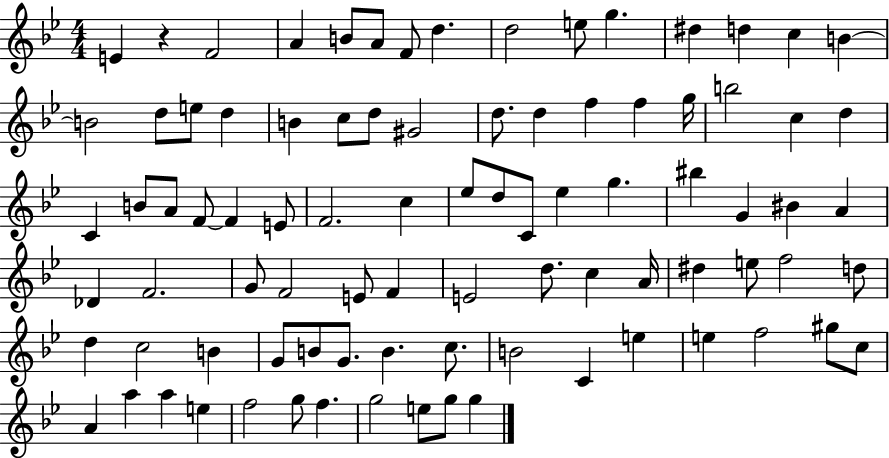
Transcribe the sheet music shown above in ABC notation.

X:1
T:
M:4/4
L:1/8
K:Bb
=E2 z2 F4 | A2 =B A F d3 | d4 =e g3 | ^d2 =d2 c2 =B2- |
=B4 d =e d2 | =B2 c d ^G4 | d3/2 d2 f2 f2 g/2 | =b4 c2 d2 |
C2 =B A F- F2 =E | F6 c2 | e d C e2 g3 | ^b2 G2 ^B2 A2 |
_D2 F6 | G F4 =E F2 | =E4 d3/2 c2 A/2 | ^d2 =e f4 =d |
d2 c4 =B2 | G =B G3/2 =B3 c3/2 | =B4 C2 =e2 | =e2 f4 ^g c |
A2 a2 a2 =e2 | f4 g f3 | g4 =e g g2 |]